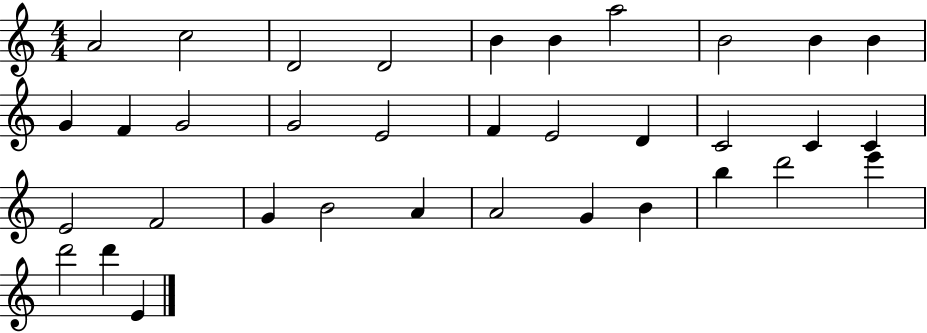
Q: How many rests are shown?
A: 0